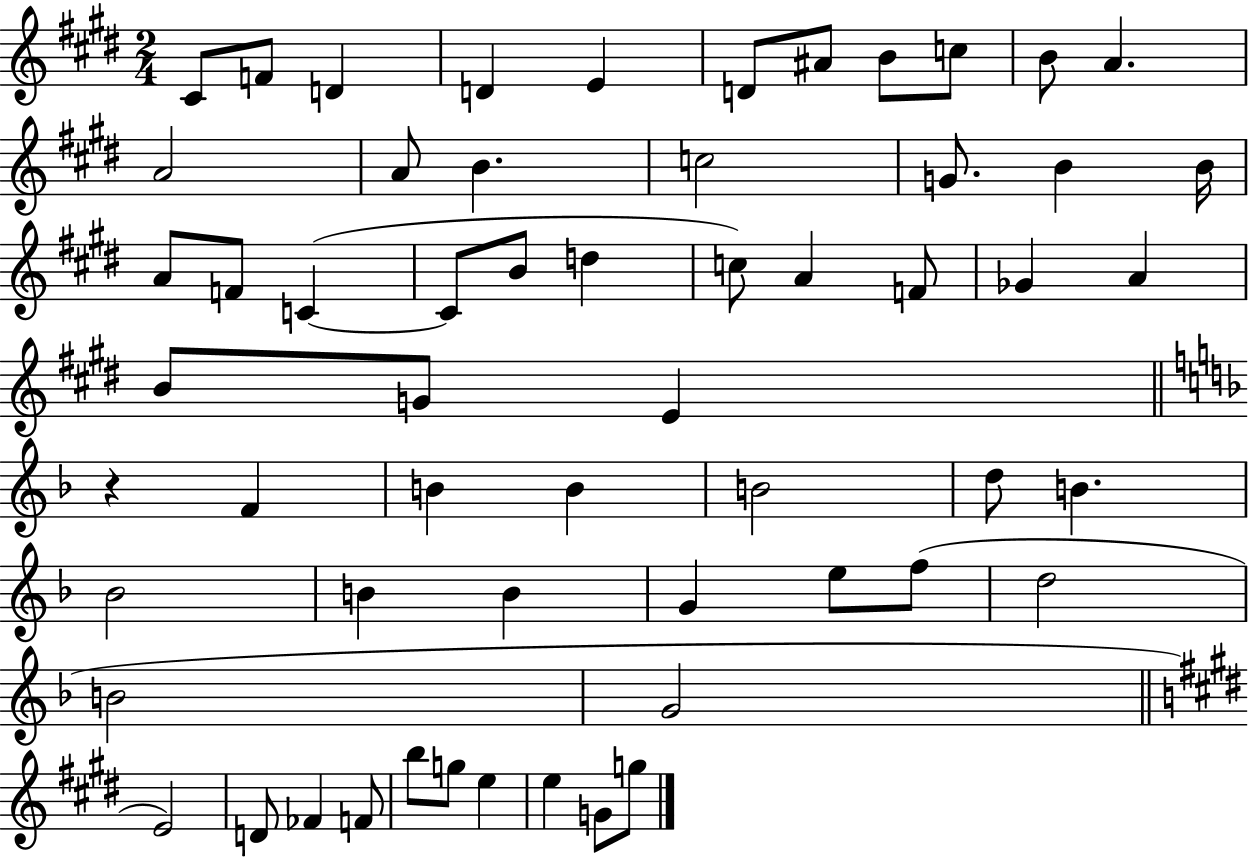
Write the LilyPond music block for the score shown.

{
  \clef treble
  \numericTimeSignature
  \time 2/4
  \key e \major
  cis'8 f'8 d'4 | d'4 e'4 | d'8 ais'8 b'8 c''8 | b'8 a'4. | \break a'2 | a'8 b'4. | c''2 | g'8. b'4 b'16 | \break a'8 f'8 c'4~( | c'8 b'8 d''4 | c''8) a'4 f'8 | ges'4 a'4 | \break b'8 g'8 e'4 | \bar "||" \break \key f \major r4 f'4 | b'4 b'4 | b'2 | d''8 b'4. | \break bes'2 | b'4 b'4 | g'4 e''8 f''8( | d''2 | \break b'2 | g'2 | \bar "||" \break \key e \major e'2) | d'8 fes'4 f'8 | b''8 g''8 e''4 | e''4 g'8 g''8 | \break \bar "|."
}